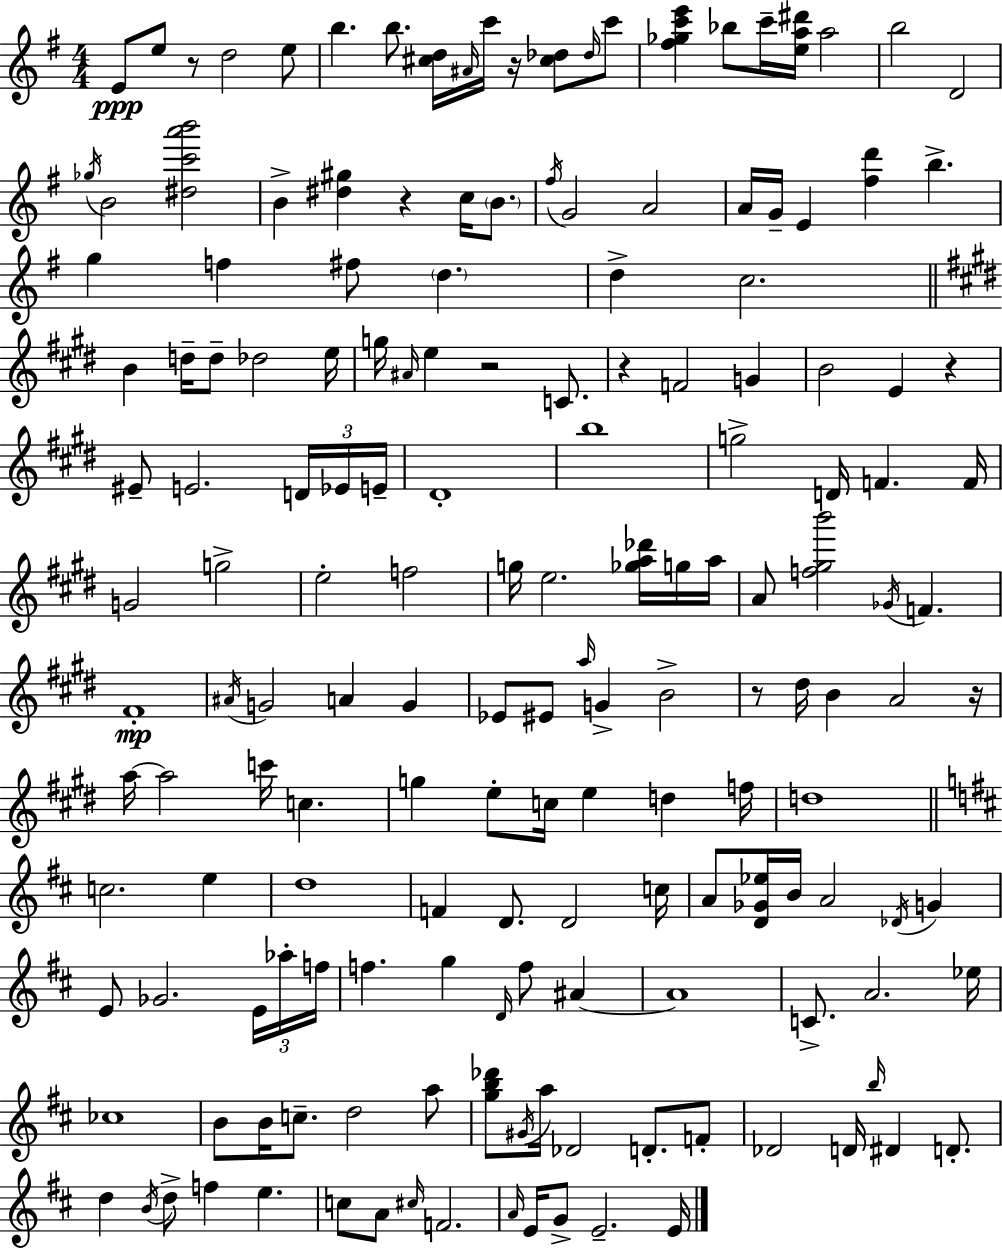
X:1
T:
M:4/4
L:1/8
K:Em
!ppp!E e z d4 e | b3 b3/2 [^cd]/2 {^A/2} =c'/2 z/2 [^c_d] {_d/2} =c' | [f_gc'e']2 _b !tenuto!c'/2 [ea^d']/2 a4 | b4 D4 |
{/_g/2} B4 [^dc'a'b']4 | !accent!B2 [^d^g]2 z2 c/2 B3/2 | {/f/2} G4 A4 | A/2 !tenuto!G/2 E2 [fd']2 !accent!b3 |
g2 =f2 ^f d3 | !accent!d2 c6 ||
K:E
B2 !tenuto!=d/2 !tenuto!=d _d4 e/2 | =g/2 {^A/2} e2 z4 =C3/2 | z2 =F4 =G2 | B4 E2 z2 |
!tenuto!^E =E6 (3=D/2 _E/2 !tenuto!=E/2 | .D8 | b8 | !accent!=g4 =D/2 =F3 =F/2 |
=G4 !accent!=g4 | .e4 =f4 | =g/2 e6 [_ga_d']/2 =g/2 a/2 | A [=fgb']4 {/_G/2} =F3 |
!mp!.F8 | {/^A/2} =G4 =A2 =G2 | _E ^E {a/2} !accent!=G2 !accent!B4 | z d/2 B2 A4 z/2 |
a/2- a4 =c'/2 =c3 | =g2 .e =c/2 e2 =d2 =f/2 | =d8 ||
K:D
=c6 e2 | d8 | =F2 D3/2 D4 =c/2 | A [D_G_e]/2 B/2 A4 {/_D/2} =G2 |
E _G6 (3E/2 ._a/2 =f/2 | =f3 g2 {D/2} =f ^A2- | ^A8 | !accent!=C3/2 A6 _e/2 |
_c8 | B B/2 !tenuto!=c3/2 d4 a | [gb_d'] {/^G/2} a/2 _D4 .=D3/2 .=F | _D4 =D/2 {b/2} ^D2 .=D3/2 |
d2 {/B/2} !accent!d =f2 e3 | =c A {^c/2} =F6 | {A/2} E/2 !accent!G !tenuto!E6 E/2 |]